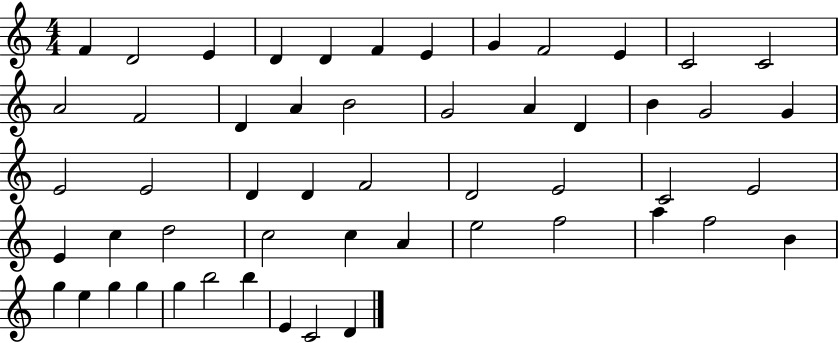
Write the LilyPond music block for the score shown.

{
  \clef treble
  \numericTimeSignature
  \time 4/4
  \key c \major
  f'4 d'2 e'4 | d'4 d'4 f'4 e'4 | g'4 f'2 e'4 | c'2 c'2 | \break a'2 f'2 | d'4 a'4 b'2 | g'2 a'4 d'4 | b'4 g'2 g'4 | \break e'2 e'2 | d'4 d'4 f'2 | d'2 e'2 | c'2 e'2 | \break e'4 c''4 d''2 | c''2 c''4 a'4 | e''2 f''2 | a''4 f''2 b'4 | \break g''4 e''4 g''4 g''4 | g''4 b''2 b''4 | e'4 c'2 d'4 | \bar "|."
}